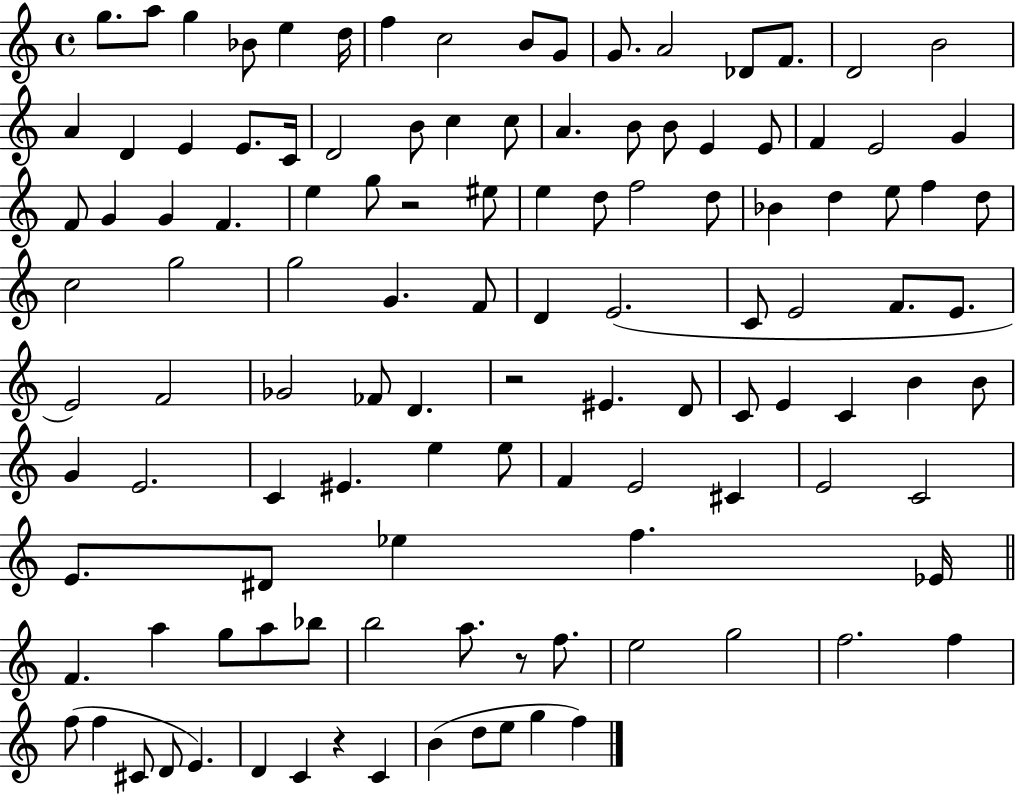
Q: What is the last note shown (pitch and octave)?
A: F5